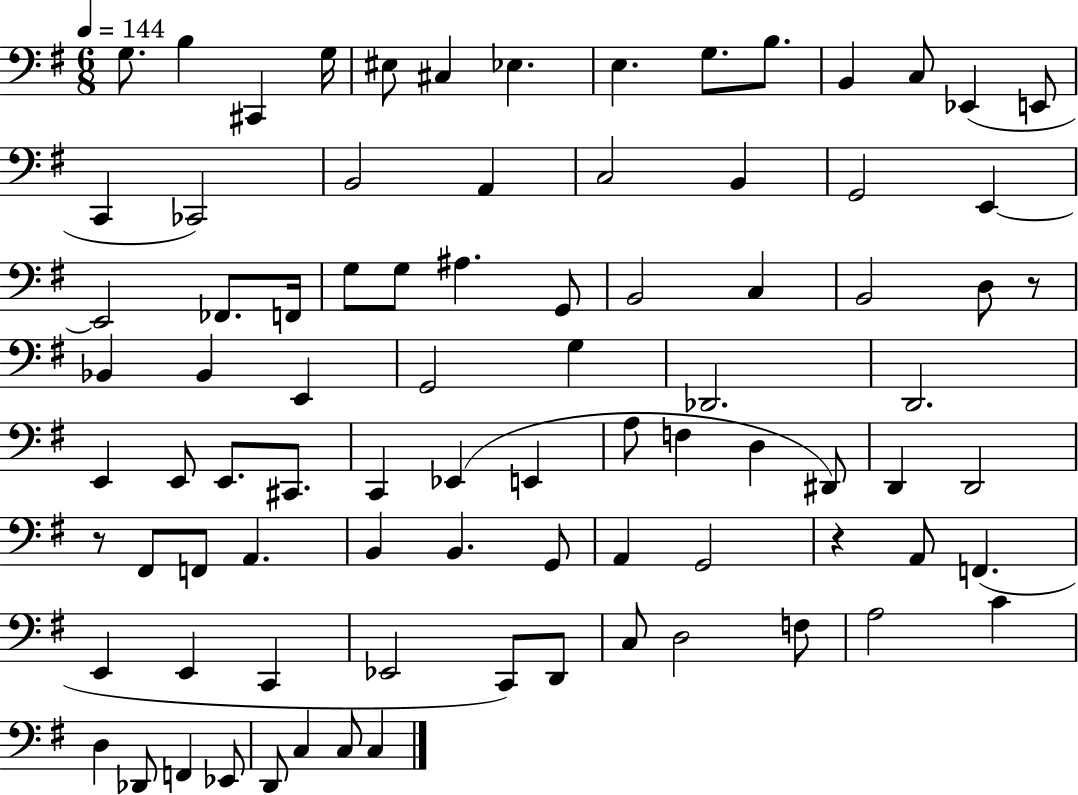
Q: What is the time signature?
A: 6/8